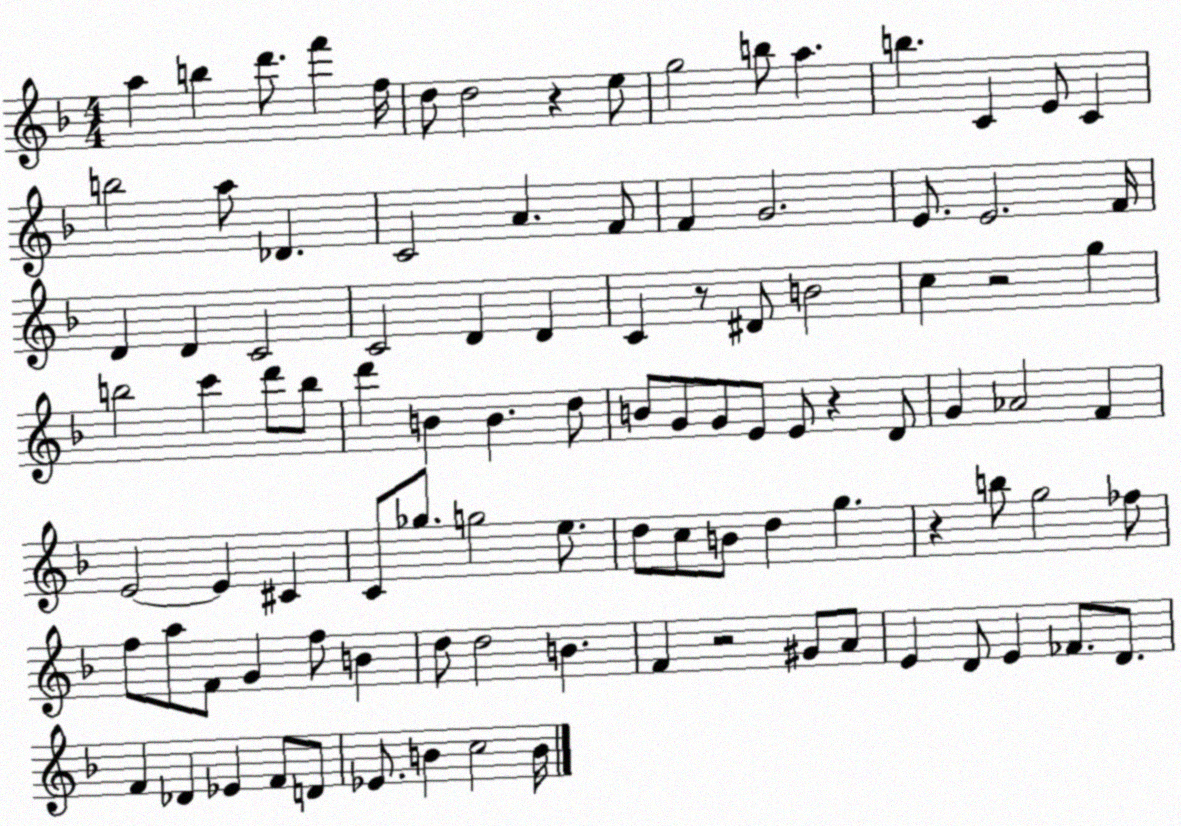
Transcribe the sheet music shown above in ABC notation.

X:1
T:
M:4/4
L:1/8
K:F
a2 =b2 d'3/2 f'2 f/2 | d d4 z2 e | g4 =b a3 | =b3 C2 E C2 |
=b4 a _D3 | C4 A3 F | F2 G6 | E3/2 E6 F/2 |
D2 D2 C4 | C4 D2 D2 | C2 z ^D =B4 | c2 z4 g2 |
=b4 c'2 d' =b | d'2 =B2 =B3 d | =B G G E E z2 D | G2 _A4 F2 |
E4- E2 ^C2 | C _g3/2 =g4 e3/2 | d c =B d2 g3 | z2 =b g4 _f |
f a F G2 f =B2 | d d4 =B3 | F2 z4 ^G A | E2 D E2 _F3/2 D3/2 |
F2 _D2 _E2 F =D | _E3/2 =B2 c4 =B/2 |]